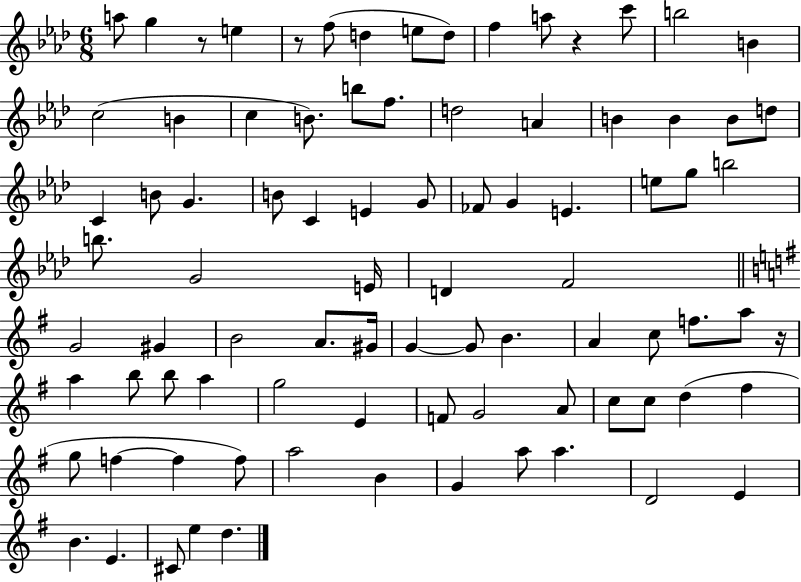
X:1
T:
M:6/8
L:1/8
K:Ab
=a g2 z =e2 | z (f =d2 =e =d) | f2 =a z2 c' | =b4 =B2 |
(c4 =B2 | c2 =B3/2) =b f3/2 | =d4 =A2 | =B2 =B2 =B =d |
C2 =B G3 | =B C2 =E2 G | _F G2 =E3 | =e g =b4 |
=b3/2 G4 =E/2 | =D2 F4 ||
K:G
G4 ^G2 | B4 A3/2 ^G/2 | G2- G B3 | A2 c =f3/2 a z/2 |
a2 b b a2 | g4 E2 | =F G4 A | c c (d2 f2 |
g =f2- =f2 =f) | a4 B2 | G2 a a3 | D4 E2 |
B3 E3 | ^C e2 d3 |]